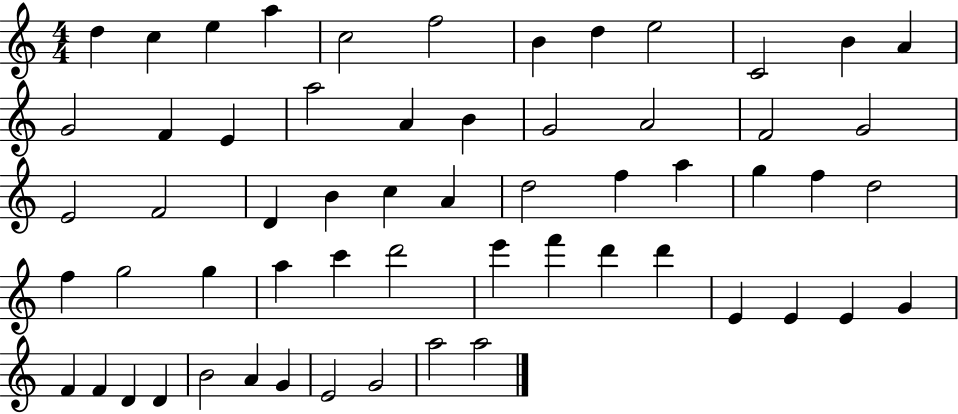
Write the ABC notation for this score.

X:1
T:
M:4/4
L:1/8
K:C
d2 c2 e2 a2 | c4 f4 | B2 d2 e4 | C4 B2 A2 |
G4 F2 E2 | a4 A2 B2 | G4 A4 | F4 G4 |
E4 F4 | D2 B2 c2 A2 | d4 f2 a2 | g2 f2 d4 |
f2 g4 g2 | a2 c'2 d'4 | e'2 f'2 d'2 d'2 | E2 E2 E2 G2 |
F2 F2 D2 D2 | B4 A2 G2 | E4 G4 | a4 a4 |]